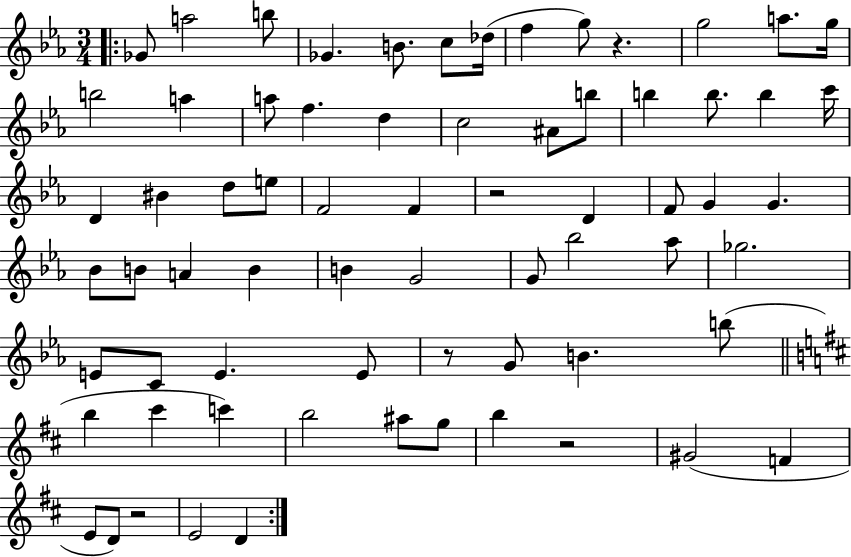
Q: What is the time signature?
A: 3/4